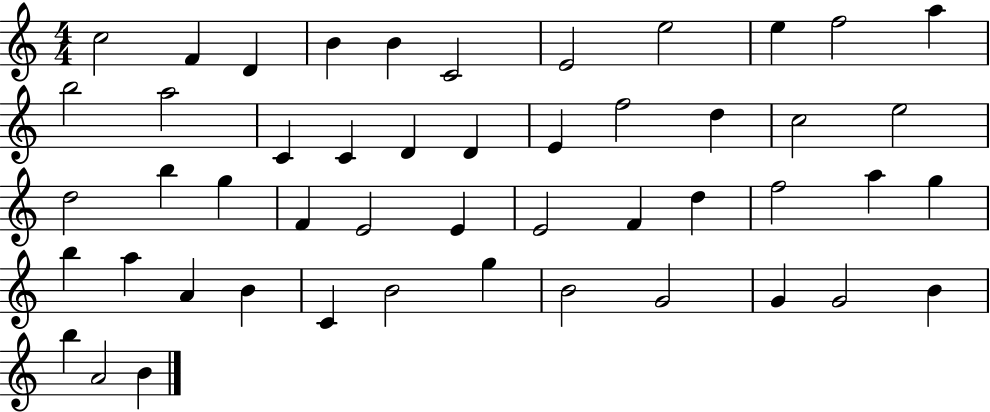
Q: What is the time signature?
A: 4/4